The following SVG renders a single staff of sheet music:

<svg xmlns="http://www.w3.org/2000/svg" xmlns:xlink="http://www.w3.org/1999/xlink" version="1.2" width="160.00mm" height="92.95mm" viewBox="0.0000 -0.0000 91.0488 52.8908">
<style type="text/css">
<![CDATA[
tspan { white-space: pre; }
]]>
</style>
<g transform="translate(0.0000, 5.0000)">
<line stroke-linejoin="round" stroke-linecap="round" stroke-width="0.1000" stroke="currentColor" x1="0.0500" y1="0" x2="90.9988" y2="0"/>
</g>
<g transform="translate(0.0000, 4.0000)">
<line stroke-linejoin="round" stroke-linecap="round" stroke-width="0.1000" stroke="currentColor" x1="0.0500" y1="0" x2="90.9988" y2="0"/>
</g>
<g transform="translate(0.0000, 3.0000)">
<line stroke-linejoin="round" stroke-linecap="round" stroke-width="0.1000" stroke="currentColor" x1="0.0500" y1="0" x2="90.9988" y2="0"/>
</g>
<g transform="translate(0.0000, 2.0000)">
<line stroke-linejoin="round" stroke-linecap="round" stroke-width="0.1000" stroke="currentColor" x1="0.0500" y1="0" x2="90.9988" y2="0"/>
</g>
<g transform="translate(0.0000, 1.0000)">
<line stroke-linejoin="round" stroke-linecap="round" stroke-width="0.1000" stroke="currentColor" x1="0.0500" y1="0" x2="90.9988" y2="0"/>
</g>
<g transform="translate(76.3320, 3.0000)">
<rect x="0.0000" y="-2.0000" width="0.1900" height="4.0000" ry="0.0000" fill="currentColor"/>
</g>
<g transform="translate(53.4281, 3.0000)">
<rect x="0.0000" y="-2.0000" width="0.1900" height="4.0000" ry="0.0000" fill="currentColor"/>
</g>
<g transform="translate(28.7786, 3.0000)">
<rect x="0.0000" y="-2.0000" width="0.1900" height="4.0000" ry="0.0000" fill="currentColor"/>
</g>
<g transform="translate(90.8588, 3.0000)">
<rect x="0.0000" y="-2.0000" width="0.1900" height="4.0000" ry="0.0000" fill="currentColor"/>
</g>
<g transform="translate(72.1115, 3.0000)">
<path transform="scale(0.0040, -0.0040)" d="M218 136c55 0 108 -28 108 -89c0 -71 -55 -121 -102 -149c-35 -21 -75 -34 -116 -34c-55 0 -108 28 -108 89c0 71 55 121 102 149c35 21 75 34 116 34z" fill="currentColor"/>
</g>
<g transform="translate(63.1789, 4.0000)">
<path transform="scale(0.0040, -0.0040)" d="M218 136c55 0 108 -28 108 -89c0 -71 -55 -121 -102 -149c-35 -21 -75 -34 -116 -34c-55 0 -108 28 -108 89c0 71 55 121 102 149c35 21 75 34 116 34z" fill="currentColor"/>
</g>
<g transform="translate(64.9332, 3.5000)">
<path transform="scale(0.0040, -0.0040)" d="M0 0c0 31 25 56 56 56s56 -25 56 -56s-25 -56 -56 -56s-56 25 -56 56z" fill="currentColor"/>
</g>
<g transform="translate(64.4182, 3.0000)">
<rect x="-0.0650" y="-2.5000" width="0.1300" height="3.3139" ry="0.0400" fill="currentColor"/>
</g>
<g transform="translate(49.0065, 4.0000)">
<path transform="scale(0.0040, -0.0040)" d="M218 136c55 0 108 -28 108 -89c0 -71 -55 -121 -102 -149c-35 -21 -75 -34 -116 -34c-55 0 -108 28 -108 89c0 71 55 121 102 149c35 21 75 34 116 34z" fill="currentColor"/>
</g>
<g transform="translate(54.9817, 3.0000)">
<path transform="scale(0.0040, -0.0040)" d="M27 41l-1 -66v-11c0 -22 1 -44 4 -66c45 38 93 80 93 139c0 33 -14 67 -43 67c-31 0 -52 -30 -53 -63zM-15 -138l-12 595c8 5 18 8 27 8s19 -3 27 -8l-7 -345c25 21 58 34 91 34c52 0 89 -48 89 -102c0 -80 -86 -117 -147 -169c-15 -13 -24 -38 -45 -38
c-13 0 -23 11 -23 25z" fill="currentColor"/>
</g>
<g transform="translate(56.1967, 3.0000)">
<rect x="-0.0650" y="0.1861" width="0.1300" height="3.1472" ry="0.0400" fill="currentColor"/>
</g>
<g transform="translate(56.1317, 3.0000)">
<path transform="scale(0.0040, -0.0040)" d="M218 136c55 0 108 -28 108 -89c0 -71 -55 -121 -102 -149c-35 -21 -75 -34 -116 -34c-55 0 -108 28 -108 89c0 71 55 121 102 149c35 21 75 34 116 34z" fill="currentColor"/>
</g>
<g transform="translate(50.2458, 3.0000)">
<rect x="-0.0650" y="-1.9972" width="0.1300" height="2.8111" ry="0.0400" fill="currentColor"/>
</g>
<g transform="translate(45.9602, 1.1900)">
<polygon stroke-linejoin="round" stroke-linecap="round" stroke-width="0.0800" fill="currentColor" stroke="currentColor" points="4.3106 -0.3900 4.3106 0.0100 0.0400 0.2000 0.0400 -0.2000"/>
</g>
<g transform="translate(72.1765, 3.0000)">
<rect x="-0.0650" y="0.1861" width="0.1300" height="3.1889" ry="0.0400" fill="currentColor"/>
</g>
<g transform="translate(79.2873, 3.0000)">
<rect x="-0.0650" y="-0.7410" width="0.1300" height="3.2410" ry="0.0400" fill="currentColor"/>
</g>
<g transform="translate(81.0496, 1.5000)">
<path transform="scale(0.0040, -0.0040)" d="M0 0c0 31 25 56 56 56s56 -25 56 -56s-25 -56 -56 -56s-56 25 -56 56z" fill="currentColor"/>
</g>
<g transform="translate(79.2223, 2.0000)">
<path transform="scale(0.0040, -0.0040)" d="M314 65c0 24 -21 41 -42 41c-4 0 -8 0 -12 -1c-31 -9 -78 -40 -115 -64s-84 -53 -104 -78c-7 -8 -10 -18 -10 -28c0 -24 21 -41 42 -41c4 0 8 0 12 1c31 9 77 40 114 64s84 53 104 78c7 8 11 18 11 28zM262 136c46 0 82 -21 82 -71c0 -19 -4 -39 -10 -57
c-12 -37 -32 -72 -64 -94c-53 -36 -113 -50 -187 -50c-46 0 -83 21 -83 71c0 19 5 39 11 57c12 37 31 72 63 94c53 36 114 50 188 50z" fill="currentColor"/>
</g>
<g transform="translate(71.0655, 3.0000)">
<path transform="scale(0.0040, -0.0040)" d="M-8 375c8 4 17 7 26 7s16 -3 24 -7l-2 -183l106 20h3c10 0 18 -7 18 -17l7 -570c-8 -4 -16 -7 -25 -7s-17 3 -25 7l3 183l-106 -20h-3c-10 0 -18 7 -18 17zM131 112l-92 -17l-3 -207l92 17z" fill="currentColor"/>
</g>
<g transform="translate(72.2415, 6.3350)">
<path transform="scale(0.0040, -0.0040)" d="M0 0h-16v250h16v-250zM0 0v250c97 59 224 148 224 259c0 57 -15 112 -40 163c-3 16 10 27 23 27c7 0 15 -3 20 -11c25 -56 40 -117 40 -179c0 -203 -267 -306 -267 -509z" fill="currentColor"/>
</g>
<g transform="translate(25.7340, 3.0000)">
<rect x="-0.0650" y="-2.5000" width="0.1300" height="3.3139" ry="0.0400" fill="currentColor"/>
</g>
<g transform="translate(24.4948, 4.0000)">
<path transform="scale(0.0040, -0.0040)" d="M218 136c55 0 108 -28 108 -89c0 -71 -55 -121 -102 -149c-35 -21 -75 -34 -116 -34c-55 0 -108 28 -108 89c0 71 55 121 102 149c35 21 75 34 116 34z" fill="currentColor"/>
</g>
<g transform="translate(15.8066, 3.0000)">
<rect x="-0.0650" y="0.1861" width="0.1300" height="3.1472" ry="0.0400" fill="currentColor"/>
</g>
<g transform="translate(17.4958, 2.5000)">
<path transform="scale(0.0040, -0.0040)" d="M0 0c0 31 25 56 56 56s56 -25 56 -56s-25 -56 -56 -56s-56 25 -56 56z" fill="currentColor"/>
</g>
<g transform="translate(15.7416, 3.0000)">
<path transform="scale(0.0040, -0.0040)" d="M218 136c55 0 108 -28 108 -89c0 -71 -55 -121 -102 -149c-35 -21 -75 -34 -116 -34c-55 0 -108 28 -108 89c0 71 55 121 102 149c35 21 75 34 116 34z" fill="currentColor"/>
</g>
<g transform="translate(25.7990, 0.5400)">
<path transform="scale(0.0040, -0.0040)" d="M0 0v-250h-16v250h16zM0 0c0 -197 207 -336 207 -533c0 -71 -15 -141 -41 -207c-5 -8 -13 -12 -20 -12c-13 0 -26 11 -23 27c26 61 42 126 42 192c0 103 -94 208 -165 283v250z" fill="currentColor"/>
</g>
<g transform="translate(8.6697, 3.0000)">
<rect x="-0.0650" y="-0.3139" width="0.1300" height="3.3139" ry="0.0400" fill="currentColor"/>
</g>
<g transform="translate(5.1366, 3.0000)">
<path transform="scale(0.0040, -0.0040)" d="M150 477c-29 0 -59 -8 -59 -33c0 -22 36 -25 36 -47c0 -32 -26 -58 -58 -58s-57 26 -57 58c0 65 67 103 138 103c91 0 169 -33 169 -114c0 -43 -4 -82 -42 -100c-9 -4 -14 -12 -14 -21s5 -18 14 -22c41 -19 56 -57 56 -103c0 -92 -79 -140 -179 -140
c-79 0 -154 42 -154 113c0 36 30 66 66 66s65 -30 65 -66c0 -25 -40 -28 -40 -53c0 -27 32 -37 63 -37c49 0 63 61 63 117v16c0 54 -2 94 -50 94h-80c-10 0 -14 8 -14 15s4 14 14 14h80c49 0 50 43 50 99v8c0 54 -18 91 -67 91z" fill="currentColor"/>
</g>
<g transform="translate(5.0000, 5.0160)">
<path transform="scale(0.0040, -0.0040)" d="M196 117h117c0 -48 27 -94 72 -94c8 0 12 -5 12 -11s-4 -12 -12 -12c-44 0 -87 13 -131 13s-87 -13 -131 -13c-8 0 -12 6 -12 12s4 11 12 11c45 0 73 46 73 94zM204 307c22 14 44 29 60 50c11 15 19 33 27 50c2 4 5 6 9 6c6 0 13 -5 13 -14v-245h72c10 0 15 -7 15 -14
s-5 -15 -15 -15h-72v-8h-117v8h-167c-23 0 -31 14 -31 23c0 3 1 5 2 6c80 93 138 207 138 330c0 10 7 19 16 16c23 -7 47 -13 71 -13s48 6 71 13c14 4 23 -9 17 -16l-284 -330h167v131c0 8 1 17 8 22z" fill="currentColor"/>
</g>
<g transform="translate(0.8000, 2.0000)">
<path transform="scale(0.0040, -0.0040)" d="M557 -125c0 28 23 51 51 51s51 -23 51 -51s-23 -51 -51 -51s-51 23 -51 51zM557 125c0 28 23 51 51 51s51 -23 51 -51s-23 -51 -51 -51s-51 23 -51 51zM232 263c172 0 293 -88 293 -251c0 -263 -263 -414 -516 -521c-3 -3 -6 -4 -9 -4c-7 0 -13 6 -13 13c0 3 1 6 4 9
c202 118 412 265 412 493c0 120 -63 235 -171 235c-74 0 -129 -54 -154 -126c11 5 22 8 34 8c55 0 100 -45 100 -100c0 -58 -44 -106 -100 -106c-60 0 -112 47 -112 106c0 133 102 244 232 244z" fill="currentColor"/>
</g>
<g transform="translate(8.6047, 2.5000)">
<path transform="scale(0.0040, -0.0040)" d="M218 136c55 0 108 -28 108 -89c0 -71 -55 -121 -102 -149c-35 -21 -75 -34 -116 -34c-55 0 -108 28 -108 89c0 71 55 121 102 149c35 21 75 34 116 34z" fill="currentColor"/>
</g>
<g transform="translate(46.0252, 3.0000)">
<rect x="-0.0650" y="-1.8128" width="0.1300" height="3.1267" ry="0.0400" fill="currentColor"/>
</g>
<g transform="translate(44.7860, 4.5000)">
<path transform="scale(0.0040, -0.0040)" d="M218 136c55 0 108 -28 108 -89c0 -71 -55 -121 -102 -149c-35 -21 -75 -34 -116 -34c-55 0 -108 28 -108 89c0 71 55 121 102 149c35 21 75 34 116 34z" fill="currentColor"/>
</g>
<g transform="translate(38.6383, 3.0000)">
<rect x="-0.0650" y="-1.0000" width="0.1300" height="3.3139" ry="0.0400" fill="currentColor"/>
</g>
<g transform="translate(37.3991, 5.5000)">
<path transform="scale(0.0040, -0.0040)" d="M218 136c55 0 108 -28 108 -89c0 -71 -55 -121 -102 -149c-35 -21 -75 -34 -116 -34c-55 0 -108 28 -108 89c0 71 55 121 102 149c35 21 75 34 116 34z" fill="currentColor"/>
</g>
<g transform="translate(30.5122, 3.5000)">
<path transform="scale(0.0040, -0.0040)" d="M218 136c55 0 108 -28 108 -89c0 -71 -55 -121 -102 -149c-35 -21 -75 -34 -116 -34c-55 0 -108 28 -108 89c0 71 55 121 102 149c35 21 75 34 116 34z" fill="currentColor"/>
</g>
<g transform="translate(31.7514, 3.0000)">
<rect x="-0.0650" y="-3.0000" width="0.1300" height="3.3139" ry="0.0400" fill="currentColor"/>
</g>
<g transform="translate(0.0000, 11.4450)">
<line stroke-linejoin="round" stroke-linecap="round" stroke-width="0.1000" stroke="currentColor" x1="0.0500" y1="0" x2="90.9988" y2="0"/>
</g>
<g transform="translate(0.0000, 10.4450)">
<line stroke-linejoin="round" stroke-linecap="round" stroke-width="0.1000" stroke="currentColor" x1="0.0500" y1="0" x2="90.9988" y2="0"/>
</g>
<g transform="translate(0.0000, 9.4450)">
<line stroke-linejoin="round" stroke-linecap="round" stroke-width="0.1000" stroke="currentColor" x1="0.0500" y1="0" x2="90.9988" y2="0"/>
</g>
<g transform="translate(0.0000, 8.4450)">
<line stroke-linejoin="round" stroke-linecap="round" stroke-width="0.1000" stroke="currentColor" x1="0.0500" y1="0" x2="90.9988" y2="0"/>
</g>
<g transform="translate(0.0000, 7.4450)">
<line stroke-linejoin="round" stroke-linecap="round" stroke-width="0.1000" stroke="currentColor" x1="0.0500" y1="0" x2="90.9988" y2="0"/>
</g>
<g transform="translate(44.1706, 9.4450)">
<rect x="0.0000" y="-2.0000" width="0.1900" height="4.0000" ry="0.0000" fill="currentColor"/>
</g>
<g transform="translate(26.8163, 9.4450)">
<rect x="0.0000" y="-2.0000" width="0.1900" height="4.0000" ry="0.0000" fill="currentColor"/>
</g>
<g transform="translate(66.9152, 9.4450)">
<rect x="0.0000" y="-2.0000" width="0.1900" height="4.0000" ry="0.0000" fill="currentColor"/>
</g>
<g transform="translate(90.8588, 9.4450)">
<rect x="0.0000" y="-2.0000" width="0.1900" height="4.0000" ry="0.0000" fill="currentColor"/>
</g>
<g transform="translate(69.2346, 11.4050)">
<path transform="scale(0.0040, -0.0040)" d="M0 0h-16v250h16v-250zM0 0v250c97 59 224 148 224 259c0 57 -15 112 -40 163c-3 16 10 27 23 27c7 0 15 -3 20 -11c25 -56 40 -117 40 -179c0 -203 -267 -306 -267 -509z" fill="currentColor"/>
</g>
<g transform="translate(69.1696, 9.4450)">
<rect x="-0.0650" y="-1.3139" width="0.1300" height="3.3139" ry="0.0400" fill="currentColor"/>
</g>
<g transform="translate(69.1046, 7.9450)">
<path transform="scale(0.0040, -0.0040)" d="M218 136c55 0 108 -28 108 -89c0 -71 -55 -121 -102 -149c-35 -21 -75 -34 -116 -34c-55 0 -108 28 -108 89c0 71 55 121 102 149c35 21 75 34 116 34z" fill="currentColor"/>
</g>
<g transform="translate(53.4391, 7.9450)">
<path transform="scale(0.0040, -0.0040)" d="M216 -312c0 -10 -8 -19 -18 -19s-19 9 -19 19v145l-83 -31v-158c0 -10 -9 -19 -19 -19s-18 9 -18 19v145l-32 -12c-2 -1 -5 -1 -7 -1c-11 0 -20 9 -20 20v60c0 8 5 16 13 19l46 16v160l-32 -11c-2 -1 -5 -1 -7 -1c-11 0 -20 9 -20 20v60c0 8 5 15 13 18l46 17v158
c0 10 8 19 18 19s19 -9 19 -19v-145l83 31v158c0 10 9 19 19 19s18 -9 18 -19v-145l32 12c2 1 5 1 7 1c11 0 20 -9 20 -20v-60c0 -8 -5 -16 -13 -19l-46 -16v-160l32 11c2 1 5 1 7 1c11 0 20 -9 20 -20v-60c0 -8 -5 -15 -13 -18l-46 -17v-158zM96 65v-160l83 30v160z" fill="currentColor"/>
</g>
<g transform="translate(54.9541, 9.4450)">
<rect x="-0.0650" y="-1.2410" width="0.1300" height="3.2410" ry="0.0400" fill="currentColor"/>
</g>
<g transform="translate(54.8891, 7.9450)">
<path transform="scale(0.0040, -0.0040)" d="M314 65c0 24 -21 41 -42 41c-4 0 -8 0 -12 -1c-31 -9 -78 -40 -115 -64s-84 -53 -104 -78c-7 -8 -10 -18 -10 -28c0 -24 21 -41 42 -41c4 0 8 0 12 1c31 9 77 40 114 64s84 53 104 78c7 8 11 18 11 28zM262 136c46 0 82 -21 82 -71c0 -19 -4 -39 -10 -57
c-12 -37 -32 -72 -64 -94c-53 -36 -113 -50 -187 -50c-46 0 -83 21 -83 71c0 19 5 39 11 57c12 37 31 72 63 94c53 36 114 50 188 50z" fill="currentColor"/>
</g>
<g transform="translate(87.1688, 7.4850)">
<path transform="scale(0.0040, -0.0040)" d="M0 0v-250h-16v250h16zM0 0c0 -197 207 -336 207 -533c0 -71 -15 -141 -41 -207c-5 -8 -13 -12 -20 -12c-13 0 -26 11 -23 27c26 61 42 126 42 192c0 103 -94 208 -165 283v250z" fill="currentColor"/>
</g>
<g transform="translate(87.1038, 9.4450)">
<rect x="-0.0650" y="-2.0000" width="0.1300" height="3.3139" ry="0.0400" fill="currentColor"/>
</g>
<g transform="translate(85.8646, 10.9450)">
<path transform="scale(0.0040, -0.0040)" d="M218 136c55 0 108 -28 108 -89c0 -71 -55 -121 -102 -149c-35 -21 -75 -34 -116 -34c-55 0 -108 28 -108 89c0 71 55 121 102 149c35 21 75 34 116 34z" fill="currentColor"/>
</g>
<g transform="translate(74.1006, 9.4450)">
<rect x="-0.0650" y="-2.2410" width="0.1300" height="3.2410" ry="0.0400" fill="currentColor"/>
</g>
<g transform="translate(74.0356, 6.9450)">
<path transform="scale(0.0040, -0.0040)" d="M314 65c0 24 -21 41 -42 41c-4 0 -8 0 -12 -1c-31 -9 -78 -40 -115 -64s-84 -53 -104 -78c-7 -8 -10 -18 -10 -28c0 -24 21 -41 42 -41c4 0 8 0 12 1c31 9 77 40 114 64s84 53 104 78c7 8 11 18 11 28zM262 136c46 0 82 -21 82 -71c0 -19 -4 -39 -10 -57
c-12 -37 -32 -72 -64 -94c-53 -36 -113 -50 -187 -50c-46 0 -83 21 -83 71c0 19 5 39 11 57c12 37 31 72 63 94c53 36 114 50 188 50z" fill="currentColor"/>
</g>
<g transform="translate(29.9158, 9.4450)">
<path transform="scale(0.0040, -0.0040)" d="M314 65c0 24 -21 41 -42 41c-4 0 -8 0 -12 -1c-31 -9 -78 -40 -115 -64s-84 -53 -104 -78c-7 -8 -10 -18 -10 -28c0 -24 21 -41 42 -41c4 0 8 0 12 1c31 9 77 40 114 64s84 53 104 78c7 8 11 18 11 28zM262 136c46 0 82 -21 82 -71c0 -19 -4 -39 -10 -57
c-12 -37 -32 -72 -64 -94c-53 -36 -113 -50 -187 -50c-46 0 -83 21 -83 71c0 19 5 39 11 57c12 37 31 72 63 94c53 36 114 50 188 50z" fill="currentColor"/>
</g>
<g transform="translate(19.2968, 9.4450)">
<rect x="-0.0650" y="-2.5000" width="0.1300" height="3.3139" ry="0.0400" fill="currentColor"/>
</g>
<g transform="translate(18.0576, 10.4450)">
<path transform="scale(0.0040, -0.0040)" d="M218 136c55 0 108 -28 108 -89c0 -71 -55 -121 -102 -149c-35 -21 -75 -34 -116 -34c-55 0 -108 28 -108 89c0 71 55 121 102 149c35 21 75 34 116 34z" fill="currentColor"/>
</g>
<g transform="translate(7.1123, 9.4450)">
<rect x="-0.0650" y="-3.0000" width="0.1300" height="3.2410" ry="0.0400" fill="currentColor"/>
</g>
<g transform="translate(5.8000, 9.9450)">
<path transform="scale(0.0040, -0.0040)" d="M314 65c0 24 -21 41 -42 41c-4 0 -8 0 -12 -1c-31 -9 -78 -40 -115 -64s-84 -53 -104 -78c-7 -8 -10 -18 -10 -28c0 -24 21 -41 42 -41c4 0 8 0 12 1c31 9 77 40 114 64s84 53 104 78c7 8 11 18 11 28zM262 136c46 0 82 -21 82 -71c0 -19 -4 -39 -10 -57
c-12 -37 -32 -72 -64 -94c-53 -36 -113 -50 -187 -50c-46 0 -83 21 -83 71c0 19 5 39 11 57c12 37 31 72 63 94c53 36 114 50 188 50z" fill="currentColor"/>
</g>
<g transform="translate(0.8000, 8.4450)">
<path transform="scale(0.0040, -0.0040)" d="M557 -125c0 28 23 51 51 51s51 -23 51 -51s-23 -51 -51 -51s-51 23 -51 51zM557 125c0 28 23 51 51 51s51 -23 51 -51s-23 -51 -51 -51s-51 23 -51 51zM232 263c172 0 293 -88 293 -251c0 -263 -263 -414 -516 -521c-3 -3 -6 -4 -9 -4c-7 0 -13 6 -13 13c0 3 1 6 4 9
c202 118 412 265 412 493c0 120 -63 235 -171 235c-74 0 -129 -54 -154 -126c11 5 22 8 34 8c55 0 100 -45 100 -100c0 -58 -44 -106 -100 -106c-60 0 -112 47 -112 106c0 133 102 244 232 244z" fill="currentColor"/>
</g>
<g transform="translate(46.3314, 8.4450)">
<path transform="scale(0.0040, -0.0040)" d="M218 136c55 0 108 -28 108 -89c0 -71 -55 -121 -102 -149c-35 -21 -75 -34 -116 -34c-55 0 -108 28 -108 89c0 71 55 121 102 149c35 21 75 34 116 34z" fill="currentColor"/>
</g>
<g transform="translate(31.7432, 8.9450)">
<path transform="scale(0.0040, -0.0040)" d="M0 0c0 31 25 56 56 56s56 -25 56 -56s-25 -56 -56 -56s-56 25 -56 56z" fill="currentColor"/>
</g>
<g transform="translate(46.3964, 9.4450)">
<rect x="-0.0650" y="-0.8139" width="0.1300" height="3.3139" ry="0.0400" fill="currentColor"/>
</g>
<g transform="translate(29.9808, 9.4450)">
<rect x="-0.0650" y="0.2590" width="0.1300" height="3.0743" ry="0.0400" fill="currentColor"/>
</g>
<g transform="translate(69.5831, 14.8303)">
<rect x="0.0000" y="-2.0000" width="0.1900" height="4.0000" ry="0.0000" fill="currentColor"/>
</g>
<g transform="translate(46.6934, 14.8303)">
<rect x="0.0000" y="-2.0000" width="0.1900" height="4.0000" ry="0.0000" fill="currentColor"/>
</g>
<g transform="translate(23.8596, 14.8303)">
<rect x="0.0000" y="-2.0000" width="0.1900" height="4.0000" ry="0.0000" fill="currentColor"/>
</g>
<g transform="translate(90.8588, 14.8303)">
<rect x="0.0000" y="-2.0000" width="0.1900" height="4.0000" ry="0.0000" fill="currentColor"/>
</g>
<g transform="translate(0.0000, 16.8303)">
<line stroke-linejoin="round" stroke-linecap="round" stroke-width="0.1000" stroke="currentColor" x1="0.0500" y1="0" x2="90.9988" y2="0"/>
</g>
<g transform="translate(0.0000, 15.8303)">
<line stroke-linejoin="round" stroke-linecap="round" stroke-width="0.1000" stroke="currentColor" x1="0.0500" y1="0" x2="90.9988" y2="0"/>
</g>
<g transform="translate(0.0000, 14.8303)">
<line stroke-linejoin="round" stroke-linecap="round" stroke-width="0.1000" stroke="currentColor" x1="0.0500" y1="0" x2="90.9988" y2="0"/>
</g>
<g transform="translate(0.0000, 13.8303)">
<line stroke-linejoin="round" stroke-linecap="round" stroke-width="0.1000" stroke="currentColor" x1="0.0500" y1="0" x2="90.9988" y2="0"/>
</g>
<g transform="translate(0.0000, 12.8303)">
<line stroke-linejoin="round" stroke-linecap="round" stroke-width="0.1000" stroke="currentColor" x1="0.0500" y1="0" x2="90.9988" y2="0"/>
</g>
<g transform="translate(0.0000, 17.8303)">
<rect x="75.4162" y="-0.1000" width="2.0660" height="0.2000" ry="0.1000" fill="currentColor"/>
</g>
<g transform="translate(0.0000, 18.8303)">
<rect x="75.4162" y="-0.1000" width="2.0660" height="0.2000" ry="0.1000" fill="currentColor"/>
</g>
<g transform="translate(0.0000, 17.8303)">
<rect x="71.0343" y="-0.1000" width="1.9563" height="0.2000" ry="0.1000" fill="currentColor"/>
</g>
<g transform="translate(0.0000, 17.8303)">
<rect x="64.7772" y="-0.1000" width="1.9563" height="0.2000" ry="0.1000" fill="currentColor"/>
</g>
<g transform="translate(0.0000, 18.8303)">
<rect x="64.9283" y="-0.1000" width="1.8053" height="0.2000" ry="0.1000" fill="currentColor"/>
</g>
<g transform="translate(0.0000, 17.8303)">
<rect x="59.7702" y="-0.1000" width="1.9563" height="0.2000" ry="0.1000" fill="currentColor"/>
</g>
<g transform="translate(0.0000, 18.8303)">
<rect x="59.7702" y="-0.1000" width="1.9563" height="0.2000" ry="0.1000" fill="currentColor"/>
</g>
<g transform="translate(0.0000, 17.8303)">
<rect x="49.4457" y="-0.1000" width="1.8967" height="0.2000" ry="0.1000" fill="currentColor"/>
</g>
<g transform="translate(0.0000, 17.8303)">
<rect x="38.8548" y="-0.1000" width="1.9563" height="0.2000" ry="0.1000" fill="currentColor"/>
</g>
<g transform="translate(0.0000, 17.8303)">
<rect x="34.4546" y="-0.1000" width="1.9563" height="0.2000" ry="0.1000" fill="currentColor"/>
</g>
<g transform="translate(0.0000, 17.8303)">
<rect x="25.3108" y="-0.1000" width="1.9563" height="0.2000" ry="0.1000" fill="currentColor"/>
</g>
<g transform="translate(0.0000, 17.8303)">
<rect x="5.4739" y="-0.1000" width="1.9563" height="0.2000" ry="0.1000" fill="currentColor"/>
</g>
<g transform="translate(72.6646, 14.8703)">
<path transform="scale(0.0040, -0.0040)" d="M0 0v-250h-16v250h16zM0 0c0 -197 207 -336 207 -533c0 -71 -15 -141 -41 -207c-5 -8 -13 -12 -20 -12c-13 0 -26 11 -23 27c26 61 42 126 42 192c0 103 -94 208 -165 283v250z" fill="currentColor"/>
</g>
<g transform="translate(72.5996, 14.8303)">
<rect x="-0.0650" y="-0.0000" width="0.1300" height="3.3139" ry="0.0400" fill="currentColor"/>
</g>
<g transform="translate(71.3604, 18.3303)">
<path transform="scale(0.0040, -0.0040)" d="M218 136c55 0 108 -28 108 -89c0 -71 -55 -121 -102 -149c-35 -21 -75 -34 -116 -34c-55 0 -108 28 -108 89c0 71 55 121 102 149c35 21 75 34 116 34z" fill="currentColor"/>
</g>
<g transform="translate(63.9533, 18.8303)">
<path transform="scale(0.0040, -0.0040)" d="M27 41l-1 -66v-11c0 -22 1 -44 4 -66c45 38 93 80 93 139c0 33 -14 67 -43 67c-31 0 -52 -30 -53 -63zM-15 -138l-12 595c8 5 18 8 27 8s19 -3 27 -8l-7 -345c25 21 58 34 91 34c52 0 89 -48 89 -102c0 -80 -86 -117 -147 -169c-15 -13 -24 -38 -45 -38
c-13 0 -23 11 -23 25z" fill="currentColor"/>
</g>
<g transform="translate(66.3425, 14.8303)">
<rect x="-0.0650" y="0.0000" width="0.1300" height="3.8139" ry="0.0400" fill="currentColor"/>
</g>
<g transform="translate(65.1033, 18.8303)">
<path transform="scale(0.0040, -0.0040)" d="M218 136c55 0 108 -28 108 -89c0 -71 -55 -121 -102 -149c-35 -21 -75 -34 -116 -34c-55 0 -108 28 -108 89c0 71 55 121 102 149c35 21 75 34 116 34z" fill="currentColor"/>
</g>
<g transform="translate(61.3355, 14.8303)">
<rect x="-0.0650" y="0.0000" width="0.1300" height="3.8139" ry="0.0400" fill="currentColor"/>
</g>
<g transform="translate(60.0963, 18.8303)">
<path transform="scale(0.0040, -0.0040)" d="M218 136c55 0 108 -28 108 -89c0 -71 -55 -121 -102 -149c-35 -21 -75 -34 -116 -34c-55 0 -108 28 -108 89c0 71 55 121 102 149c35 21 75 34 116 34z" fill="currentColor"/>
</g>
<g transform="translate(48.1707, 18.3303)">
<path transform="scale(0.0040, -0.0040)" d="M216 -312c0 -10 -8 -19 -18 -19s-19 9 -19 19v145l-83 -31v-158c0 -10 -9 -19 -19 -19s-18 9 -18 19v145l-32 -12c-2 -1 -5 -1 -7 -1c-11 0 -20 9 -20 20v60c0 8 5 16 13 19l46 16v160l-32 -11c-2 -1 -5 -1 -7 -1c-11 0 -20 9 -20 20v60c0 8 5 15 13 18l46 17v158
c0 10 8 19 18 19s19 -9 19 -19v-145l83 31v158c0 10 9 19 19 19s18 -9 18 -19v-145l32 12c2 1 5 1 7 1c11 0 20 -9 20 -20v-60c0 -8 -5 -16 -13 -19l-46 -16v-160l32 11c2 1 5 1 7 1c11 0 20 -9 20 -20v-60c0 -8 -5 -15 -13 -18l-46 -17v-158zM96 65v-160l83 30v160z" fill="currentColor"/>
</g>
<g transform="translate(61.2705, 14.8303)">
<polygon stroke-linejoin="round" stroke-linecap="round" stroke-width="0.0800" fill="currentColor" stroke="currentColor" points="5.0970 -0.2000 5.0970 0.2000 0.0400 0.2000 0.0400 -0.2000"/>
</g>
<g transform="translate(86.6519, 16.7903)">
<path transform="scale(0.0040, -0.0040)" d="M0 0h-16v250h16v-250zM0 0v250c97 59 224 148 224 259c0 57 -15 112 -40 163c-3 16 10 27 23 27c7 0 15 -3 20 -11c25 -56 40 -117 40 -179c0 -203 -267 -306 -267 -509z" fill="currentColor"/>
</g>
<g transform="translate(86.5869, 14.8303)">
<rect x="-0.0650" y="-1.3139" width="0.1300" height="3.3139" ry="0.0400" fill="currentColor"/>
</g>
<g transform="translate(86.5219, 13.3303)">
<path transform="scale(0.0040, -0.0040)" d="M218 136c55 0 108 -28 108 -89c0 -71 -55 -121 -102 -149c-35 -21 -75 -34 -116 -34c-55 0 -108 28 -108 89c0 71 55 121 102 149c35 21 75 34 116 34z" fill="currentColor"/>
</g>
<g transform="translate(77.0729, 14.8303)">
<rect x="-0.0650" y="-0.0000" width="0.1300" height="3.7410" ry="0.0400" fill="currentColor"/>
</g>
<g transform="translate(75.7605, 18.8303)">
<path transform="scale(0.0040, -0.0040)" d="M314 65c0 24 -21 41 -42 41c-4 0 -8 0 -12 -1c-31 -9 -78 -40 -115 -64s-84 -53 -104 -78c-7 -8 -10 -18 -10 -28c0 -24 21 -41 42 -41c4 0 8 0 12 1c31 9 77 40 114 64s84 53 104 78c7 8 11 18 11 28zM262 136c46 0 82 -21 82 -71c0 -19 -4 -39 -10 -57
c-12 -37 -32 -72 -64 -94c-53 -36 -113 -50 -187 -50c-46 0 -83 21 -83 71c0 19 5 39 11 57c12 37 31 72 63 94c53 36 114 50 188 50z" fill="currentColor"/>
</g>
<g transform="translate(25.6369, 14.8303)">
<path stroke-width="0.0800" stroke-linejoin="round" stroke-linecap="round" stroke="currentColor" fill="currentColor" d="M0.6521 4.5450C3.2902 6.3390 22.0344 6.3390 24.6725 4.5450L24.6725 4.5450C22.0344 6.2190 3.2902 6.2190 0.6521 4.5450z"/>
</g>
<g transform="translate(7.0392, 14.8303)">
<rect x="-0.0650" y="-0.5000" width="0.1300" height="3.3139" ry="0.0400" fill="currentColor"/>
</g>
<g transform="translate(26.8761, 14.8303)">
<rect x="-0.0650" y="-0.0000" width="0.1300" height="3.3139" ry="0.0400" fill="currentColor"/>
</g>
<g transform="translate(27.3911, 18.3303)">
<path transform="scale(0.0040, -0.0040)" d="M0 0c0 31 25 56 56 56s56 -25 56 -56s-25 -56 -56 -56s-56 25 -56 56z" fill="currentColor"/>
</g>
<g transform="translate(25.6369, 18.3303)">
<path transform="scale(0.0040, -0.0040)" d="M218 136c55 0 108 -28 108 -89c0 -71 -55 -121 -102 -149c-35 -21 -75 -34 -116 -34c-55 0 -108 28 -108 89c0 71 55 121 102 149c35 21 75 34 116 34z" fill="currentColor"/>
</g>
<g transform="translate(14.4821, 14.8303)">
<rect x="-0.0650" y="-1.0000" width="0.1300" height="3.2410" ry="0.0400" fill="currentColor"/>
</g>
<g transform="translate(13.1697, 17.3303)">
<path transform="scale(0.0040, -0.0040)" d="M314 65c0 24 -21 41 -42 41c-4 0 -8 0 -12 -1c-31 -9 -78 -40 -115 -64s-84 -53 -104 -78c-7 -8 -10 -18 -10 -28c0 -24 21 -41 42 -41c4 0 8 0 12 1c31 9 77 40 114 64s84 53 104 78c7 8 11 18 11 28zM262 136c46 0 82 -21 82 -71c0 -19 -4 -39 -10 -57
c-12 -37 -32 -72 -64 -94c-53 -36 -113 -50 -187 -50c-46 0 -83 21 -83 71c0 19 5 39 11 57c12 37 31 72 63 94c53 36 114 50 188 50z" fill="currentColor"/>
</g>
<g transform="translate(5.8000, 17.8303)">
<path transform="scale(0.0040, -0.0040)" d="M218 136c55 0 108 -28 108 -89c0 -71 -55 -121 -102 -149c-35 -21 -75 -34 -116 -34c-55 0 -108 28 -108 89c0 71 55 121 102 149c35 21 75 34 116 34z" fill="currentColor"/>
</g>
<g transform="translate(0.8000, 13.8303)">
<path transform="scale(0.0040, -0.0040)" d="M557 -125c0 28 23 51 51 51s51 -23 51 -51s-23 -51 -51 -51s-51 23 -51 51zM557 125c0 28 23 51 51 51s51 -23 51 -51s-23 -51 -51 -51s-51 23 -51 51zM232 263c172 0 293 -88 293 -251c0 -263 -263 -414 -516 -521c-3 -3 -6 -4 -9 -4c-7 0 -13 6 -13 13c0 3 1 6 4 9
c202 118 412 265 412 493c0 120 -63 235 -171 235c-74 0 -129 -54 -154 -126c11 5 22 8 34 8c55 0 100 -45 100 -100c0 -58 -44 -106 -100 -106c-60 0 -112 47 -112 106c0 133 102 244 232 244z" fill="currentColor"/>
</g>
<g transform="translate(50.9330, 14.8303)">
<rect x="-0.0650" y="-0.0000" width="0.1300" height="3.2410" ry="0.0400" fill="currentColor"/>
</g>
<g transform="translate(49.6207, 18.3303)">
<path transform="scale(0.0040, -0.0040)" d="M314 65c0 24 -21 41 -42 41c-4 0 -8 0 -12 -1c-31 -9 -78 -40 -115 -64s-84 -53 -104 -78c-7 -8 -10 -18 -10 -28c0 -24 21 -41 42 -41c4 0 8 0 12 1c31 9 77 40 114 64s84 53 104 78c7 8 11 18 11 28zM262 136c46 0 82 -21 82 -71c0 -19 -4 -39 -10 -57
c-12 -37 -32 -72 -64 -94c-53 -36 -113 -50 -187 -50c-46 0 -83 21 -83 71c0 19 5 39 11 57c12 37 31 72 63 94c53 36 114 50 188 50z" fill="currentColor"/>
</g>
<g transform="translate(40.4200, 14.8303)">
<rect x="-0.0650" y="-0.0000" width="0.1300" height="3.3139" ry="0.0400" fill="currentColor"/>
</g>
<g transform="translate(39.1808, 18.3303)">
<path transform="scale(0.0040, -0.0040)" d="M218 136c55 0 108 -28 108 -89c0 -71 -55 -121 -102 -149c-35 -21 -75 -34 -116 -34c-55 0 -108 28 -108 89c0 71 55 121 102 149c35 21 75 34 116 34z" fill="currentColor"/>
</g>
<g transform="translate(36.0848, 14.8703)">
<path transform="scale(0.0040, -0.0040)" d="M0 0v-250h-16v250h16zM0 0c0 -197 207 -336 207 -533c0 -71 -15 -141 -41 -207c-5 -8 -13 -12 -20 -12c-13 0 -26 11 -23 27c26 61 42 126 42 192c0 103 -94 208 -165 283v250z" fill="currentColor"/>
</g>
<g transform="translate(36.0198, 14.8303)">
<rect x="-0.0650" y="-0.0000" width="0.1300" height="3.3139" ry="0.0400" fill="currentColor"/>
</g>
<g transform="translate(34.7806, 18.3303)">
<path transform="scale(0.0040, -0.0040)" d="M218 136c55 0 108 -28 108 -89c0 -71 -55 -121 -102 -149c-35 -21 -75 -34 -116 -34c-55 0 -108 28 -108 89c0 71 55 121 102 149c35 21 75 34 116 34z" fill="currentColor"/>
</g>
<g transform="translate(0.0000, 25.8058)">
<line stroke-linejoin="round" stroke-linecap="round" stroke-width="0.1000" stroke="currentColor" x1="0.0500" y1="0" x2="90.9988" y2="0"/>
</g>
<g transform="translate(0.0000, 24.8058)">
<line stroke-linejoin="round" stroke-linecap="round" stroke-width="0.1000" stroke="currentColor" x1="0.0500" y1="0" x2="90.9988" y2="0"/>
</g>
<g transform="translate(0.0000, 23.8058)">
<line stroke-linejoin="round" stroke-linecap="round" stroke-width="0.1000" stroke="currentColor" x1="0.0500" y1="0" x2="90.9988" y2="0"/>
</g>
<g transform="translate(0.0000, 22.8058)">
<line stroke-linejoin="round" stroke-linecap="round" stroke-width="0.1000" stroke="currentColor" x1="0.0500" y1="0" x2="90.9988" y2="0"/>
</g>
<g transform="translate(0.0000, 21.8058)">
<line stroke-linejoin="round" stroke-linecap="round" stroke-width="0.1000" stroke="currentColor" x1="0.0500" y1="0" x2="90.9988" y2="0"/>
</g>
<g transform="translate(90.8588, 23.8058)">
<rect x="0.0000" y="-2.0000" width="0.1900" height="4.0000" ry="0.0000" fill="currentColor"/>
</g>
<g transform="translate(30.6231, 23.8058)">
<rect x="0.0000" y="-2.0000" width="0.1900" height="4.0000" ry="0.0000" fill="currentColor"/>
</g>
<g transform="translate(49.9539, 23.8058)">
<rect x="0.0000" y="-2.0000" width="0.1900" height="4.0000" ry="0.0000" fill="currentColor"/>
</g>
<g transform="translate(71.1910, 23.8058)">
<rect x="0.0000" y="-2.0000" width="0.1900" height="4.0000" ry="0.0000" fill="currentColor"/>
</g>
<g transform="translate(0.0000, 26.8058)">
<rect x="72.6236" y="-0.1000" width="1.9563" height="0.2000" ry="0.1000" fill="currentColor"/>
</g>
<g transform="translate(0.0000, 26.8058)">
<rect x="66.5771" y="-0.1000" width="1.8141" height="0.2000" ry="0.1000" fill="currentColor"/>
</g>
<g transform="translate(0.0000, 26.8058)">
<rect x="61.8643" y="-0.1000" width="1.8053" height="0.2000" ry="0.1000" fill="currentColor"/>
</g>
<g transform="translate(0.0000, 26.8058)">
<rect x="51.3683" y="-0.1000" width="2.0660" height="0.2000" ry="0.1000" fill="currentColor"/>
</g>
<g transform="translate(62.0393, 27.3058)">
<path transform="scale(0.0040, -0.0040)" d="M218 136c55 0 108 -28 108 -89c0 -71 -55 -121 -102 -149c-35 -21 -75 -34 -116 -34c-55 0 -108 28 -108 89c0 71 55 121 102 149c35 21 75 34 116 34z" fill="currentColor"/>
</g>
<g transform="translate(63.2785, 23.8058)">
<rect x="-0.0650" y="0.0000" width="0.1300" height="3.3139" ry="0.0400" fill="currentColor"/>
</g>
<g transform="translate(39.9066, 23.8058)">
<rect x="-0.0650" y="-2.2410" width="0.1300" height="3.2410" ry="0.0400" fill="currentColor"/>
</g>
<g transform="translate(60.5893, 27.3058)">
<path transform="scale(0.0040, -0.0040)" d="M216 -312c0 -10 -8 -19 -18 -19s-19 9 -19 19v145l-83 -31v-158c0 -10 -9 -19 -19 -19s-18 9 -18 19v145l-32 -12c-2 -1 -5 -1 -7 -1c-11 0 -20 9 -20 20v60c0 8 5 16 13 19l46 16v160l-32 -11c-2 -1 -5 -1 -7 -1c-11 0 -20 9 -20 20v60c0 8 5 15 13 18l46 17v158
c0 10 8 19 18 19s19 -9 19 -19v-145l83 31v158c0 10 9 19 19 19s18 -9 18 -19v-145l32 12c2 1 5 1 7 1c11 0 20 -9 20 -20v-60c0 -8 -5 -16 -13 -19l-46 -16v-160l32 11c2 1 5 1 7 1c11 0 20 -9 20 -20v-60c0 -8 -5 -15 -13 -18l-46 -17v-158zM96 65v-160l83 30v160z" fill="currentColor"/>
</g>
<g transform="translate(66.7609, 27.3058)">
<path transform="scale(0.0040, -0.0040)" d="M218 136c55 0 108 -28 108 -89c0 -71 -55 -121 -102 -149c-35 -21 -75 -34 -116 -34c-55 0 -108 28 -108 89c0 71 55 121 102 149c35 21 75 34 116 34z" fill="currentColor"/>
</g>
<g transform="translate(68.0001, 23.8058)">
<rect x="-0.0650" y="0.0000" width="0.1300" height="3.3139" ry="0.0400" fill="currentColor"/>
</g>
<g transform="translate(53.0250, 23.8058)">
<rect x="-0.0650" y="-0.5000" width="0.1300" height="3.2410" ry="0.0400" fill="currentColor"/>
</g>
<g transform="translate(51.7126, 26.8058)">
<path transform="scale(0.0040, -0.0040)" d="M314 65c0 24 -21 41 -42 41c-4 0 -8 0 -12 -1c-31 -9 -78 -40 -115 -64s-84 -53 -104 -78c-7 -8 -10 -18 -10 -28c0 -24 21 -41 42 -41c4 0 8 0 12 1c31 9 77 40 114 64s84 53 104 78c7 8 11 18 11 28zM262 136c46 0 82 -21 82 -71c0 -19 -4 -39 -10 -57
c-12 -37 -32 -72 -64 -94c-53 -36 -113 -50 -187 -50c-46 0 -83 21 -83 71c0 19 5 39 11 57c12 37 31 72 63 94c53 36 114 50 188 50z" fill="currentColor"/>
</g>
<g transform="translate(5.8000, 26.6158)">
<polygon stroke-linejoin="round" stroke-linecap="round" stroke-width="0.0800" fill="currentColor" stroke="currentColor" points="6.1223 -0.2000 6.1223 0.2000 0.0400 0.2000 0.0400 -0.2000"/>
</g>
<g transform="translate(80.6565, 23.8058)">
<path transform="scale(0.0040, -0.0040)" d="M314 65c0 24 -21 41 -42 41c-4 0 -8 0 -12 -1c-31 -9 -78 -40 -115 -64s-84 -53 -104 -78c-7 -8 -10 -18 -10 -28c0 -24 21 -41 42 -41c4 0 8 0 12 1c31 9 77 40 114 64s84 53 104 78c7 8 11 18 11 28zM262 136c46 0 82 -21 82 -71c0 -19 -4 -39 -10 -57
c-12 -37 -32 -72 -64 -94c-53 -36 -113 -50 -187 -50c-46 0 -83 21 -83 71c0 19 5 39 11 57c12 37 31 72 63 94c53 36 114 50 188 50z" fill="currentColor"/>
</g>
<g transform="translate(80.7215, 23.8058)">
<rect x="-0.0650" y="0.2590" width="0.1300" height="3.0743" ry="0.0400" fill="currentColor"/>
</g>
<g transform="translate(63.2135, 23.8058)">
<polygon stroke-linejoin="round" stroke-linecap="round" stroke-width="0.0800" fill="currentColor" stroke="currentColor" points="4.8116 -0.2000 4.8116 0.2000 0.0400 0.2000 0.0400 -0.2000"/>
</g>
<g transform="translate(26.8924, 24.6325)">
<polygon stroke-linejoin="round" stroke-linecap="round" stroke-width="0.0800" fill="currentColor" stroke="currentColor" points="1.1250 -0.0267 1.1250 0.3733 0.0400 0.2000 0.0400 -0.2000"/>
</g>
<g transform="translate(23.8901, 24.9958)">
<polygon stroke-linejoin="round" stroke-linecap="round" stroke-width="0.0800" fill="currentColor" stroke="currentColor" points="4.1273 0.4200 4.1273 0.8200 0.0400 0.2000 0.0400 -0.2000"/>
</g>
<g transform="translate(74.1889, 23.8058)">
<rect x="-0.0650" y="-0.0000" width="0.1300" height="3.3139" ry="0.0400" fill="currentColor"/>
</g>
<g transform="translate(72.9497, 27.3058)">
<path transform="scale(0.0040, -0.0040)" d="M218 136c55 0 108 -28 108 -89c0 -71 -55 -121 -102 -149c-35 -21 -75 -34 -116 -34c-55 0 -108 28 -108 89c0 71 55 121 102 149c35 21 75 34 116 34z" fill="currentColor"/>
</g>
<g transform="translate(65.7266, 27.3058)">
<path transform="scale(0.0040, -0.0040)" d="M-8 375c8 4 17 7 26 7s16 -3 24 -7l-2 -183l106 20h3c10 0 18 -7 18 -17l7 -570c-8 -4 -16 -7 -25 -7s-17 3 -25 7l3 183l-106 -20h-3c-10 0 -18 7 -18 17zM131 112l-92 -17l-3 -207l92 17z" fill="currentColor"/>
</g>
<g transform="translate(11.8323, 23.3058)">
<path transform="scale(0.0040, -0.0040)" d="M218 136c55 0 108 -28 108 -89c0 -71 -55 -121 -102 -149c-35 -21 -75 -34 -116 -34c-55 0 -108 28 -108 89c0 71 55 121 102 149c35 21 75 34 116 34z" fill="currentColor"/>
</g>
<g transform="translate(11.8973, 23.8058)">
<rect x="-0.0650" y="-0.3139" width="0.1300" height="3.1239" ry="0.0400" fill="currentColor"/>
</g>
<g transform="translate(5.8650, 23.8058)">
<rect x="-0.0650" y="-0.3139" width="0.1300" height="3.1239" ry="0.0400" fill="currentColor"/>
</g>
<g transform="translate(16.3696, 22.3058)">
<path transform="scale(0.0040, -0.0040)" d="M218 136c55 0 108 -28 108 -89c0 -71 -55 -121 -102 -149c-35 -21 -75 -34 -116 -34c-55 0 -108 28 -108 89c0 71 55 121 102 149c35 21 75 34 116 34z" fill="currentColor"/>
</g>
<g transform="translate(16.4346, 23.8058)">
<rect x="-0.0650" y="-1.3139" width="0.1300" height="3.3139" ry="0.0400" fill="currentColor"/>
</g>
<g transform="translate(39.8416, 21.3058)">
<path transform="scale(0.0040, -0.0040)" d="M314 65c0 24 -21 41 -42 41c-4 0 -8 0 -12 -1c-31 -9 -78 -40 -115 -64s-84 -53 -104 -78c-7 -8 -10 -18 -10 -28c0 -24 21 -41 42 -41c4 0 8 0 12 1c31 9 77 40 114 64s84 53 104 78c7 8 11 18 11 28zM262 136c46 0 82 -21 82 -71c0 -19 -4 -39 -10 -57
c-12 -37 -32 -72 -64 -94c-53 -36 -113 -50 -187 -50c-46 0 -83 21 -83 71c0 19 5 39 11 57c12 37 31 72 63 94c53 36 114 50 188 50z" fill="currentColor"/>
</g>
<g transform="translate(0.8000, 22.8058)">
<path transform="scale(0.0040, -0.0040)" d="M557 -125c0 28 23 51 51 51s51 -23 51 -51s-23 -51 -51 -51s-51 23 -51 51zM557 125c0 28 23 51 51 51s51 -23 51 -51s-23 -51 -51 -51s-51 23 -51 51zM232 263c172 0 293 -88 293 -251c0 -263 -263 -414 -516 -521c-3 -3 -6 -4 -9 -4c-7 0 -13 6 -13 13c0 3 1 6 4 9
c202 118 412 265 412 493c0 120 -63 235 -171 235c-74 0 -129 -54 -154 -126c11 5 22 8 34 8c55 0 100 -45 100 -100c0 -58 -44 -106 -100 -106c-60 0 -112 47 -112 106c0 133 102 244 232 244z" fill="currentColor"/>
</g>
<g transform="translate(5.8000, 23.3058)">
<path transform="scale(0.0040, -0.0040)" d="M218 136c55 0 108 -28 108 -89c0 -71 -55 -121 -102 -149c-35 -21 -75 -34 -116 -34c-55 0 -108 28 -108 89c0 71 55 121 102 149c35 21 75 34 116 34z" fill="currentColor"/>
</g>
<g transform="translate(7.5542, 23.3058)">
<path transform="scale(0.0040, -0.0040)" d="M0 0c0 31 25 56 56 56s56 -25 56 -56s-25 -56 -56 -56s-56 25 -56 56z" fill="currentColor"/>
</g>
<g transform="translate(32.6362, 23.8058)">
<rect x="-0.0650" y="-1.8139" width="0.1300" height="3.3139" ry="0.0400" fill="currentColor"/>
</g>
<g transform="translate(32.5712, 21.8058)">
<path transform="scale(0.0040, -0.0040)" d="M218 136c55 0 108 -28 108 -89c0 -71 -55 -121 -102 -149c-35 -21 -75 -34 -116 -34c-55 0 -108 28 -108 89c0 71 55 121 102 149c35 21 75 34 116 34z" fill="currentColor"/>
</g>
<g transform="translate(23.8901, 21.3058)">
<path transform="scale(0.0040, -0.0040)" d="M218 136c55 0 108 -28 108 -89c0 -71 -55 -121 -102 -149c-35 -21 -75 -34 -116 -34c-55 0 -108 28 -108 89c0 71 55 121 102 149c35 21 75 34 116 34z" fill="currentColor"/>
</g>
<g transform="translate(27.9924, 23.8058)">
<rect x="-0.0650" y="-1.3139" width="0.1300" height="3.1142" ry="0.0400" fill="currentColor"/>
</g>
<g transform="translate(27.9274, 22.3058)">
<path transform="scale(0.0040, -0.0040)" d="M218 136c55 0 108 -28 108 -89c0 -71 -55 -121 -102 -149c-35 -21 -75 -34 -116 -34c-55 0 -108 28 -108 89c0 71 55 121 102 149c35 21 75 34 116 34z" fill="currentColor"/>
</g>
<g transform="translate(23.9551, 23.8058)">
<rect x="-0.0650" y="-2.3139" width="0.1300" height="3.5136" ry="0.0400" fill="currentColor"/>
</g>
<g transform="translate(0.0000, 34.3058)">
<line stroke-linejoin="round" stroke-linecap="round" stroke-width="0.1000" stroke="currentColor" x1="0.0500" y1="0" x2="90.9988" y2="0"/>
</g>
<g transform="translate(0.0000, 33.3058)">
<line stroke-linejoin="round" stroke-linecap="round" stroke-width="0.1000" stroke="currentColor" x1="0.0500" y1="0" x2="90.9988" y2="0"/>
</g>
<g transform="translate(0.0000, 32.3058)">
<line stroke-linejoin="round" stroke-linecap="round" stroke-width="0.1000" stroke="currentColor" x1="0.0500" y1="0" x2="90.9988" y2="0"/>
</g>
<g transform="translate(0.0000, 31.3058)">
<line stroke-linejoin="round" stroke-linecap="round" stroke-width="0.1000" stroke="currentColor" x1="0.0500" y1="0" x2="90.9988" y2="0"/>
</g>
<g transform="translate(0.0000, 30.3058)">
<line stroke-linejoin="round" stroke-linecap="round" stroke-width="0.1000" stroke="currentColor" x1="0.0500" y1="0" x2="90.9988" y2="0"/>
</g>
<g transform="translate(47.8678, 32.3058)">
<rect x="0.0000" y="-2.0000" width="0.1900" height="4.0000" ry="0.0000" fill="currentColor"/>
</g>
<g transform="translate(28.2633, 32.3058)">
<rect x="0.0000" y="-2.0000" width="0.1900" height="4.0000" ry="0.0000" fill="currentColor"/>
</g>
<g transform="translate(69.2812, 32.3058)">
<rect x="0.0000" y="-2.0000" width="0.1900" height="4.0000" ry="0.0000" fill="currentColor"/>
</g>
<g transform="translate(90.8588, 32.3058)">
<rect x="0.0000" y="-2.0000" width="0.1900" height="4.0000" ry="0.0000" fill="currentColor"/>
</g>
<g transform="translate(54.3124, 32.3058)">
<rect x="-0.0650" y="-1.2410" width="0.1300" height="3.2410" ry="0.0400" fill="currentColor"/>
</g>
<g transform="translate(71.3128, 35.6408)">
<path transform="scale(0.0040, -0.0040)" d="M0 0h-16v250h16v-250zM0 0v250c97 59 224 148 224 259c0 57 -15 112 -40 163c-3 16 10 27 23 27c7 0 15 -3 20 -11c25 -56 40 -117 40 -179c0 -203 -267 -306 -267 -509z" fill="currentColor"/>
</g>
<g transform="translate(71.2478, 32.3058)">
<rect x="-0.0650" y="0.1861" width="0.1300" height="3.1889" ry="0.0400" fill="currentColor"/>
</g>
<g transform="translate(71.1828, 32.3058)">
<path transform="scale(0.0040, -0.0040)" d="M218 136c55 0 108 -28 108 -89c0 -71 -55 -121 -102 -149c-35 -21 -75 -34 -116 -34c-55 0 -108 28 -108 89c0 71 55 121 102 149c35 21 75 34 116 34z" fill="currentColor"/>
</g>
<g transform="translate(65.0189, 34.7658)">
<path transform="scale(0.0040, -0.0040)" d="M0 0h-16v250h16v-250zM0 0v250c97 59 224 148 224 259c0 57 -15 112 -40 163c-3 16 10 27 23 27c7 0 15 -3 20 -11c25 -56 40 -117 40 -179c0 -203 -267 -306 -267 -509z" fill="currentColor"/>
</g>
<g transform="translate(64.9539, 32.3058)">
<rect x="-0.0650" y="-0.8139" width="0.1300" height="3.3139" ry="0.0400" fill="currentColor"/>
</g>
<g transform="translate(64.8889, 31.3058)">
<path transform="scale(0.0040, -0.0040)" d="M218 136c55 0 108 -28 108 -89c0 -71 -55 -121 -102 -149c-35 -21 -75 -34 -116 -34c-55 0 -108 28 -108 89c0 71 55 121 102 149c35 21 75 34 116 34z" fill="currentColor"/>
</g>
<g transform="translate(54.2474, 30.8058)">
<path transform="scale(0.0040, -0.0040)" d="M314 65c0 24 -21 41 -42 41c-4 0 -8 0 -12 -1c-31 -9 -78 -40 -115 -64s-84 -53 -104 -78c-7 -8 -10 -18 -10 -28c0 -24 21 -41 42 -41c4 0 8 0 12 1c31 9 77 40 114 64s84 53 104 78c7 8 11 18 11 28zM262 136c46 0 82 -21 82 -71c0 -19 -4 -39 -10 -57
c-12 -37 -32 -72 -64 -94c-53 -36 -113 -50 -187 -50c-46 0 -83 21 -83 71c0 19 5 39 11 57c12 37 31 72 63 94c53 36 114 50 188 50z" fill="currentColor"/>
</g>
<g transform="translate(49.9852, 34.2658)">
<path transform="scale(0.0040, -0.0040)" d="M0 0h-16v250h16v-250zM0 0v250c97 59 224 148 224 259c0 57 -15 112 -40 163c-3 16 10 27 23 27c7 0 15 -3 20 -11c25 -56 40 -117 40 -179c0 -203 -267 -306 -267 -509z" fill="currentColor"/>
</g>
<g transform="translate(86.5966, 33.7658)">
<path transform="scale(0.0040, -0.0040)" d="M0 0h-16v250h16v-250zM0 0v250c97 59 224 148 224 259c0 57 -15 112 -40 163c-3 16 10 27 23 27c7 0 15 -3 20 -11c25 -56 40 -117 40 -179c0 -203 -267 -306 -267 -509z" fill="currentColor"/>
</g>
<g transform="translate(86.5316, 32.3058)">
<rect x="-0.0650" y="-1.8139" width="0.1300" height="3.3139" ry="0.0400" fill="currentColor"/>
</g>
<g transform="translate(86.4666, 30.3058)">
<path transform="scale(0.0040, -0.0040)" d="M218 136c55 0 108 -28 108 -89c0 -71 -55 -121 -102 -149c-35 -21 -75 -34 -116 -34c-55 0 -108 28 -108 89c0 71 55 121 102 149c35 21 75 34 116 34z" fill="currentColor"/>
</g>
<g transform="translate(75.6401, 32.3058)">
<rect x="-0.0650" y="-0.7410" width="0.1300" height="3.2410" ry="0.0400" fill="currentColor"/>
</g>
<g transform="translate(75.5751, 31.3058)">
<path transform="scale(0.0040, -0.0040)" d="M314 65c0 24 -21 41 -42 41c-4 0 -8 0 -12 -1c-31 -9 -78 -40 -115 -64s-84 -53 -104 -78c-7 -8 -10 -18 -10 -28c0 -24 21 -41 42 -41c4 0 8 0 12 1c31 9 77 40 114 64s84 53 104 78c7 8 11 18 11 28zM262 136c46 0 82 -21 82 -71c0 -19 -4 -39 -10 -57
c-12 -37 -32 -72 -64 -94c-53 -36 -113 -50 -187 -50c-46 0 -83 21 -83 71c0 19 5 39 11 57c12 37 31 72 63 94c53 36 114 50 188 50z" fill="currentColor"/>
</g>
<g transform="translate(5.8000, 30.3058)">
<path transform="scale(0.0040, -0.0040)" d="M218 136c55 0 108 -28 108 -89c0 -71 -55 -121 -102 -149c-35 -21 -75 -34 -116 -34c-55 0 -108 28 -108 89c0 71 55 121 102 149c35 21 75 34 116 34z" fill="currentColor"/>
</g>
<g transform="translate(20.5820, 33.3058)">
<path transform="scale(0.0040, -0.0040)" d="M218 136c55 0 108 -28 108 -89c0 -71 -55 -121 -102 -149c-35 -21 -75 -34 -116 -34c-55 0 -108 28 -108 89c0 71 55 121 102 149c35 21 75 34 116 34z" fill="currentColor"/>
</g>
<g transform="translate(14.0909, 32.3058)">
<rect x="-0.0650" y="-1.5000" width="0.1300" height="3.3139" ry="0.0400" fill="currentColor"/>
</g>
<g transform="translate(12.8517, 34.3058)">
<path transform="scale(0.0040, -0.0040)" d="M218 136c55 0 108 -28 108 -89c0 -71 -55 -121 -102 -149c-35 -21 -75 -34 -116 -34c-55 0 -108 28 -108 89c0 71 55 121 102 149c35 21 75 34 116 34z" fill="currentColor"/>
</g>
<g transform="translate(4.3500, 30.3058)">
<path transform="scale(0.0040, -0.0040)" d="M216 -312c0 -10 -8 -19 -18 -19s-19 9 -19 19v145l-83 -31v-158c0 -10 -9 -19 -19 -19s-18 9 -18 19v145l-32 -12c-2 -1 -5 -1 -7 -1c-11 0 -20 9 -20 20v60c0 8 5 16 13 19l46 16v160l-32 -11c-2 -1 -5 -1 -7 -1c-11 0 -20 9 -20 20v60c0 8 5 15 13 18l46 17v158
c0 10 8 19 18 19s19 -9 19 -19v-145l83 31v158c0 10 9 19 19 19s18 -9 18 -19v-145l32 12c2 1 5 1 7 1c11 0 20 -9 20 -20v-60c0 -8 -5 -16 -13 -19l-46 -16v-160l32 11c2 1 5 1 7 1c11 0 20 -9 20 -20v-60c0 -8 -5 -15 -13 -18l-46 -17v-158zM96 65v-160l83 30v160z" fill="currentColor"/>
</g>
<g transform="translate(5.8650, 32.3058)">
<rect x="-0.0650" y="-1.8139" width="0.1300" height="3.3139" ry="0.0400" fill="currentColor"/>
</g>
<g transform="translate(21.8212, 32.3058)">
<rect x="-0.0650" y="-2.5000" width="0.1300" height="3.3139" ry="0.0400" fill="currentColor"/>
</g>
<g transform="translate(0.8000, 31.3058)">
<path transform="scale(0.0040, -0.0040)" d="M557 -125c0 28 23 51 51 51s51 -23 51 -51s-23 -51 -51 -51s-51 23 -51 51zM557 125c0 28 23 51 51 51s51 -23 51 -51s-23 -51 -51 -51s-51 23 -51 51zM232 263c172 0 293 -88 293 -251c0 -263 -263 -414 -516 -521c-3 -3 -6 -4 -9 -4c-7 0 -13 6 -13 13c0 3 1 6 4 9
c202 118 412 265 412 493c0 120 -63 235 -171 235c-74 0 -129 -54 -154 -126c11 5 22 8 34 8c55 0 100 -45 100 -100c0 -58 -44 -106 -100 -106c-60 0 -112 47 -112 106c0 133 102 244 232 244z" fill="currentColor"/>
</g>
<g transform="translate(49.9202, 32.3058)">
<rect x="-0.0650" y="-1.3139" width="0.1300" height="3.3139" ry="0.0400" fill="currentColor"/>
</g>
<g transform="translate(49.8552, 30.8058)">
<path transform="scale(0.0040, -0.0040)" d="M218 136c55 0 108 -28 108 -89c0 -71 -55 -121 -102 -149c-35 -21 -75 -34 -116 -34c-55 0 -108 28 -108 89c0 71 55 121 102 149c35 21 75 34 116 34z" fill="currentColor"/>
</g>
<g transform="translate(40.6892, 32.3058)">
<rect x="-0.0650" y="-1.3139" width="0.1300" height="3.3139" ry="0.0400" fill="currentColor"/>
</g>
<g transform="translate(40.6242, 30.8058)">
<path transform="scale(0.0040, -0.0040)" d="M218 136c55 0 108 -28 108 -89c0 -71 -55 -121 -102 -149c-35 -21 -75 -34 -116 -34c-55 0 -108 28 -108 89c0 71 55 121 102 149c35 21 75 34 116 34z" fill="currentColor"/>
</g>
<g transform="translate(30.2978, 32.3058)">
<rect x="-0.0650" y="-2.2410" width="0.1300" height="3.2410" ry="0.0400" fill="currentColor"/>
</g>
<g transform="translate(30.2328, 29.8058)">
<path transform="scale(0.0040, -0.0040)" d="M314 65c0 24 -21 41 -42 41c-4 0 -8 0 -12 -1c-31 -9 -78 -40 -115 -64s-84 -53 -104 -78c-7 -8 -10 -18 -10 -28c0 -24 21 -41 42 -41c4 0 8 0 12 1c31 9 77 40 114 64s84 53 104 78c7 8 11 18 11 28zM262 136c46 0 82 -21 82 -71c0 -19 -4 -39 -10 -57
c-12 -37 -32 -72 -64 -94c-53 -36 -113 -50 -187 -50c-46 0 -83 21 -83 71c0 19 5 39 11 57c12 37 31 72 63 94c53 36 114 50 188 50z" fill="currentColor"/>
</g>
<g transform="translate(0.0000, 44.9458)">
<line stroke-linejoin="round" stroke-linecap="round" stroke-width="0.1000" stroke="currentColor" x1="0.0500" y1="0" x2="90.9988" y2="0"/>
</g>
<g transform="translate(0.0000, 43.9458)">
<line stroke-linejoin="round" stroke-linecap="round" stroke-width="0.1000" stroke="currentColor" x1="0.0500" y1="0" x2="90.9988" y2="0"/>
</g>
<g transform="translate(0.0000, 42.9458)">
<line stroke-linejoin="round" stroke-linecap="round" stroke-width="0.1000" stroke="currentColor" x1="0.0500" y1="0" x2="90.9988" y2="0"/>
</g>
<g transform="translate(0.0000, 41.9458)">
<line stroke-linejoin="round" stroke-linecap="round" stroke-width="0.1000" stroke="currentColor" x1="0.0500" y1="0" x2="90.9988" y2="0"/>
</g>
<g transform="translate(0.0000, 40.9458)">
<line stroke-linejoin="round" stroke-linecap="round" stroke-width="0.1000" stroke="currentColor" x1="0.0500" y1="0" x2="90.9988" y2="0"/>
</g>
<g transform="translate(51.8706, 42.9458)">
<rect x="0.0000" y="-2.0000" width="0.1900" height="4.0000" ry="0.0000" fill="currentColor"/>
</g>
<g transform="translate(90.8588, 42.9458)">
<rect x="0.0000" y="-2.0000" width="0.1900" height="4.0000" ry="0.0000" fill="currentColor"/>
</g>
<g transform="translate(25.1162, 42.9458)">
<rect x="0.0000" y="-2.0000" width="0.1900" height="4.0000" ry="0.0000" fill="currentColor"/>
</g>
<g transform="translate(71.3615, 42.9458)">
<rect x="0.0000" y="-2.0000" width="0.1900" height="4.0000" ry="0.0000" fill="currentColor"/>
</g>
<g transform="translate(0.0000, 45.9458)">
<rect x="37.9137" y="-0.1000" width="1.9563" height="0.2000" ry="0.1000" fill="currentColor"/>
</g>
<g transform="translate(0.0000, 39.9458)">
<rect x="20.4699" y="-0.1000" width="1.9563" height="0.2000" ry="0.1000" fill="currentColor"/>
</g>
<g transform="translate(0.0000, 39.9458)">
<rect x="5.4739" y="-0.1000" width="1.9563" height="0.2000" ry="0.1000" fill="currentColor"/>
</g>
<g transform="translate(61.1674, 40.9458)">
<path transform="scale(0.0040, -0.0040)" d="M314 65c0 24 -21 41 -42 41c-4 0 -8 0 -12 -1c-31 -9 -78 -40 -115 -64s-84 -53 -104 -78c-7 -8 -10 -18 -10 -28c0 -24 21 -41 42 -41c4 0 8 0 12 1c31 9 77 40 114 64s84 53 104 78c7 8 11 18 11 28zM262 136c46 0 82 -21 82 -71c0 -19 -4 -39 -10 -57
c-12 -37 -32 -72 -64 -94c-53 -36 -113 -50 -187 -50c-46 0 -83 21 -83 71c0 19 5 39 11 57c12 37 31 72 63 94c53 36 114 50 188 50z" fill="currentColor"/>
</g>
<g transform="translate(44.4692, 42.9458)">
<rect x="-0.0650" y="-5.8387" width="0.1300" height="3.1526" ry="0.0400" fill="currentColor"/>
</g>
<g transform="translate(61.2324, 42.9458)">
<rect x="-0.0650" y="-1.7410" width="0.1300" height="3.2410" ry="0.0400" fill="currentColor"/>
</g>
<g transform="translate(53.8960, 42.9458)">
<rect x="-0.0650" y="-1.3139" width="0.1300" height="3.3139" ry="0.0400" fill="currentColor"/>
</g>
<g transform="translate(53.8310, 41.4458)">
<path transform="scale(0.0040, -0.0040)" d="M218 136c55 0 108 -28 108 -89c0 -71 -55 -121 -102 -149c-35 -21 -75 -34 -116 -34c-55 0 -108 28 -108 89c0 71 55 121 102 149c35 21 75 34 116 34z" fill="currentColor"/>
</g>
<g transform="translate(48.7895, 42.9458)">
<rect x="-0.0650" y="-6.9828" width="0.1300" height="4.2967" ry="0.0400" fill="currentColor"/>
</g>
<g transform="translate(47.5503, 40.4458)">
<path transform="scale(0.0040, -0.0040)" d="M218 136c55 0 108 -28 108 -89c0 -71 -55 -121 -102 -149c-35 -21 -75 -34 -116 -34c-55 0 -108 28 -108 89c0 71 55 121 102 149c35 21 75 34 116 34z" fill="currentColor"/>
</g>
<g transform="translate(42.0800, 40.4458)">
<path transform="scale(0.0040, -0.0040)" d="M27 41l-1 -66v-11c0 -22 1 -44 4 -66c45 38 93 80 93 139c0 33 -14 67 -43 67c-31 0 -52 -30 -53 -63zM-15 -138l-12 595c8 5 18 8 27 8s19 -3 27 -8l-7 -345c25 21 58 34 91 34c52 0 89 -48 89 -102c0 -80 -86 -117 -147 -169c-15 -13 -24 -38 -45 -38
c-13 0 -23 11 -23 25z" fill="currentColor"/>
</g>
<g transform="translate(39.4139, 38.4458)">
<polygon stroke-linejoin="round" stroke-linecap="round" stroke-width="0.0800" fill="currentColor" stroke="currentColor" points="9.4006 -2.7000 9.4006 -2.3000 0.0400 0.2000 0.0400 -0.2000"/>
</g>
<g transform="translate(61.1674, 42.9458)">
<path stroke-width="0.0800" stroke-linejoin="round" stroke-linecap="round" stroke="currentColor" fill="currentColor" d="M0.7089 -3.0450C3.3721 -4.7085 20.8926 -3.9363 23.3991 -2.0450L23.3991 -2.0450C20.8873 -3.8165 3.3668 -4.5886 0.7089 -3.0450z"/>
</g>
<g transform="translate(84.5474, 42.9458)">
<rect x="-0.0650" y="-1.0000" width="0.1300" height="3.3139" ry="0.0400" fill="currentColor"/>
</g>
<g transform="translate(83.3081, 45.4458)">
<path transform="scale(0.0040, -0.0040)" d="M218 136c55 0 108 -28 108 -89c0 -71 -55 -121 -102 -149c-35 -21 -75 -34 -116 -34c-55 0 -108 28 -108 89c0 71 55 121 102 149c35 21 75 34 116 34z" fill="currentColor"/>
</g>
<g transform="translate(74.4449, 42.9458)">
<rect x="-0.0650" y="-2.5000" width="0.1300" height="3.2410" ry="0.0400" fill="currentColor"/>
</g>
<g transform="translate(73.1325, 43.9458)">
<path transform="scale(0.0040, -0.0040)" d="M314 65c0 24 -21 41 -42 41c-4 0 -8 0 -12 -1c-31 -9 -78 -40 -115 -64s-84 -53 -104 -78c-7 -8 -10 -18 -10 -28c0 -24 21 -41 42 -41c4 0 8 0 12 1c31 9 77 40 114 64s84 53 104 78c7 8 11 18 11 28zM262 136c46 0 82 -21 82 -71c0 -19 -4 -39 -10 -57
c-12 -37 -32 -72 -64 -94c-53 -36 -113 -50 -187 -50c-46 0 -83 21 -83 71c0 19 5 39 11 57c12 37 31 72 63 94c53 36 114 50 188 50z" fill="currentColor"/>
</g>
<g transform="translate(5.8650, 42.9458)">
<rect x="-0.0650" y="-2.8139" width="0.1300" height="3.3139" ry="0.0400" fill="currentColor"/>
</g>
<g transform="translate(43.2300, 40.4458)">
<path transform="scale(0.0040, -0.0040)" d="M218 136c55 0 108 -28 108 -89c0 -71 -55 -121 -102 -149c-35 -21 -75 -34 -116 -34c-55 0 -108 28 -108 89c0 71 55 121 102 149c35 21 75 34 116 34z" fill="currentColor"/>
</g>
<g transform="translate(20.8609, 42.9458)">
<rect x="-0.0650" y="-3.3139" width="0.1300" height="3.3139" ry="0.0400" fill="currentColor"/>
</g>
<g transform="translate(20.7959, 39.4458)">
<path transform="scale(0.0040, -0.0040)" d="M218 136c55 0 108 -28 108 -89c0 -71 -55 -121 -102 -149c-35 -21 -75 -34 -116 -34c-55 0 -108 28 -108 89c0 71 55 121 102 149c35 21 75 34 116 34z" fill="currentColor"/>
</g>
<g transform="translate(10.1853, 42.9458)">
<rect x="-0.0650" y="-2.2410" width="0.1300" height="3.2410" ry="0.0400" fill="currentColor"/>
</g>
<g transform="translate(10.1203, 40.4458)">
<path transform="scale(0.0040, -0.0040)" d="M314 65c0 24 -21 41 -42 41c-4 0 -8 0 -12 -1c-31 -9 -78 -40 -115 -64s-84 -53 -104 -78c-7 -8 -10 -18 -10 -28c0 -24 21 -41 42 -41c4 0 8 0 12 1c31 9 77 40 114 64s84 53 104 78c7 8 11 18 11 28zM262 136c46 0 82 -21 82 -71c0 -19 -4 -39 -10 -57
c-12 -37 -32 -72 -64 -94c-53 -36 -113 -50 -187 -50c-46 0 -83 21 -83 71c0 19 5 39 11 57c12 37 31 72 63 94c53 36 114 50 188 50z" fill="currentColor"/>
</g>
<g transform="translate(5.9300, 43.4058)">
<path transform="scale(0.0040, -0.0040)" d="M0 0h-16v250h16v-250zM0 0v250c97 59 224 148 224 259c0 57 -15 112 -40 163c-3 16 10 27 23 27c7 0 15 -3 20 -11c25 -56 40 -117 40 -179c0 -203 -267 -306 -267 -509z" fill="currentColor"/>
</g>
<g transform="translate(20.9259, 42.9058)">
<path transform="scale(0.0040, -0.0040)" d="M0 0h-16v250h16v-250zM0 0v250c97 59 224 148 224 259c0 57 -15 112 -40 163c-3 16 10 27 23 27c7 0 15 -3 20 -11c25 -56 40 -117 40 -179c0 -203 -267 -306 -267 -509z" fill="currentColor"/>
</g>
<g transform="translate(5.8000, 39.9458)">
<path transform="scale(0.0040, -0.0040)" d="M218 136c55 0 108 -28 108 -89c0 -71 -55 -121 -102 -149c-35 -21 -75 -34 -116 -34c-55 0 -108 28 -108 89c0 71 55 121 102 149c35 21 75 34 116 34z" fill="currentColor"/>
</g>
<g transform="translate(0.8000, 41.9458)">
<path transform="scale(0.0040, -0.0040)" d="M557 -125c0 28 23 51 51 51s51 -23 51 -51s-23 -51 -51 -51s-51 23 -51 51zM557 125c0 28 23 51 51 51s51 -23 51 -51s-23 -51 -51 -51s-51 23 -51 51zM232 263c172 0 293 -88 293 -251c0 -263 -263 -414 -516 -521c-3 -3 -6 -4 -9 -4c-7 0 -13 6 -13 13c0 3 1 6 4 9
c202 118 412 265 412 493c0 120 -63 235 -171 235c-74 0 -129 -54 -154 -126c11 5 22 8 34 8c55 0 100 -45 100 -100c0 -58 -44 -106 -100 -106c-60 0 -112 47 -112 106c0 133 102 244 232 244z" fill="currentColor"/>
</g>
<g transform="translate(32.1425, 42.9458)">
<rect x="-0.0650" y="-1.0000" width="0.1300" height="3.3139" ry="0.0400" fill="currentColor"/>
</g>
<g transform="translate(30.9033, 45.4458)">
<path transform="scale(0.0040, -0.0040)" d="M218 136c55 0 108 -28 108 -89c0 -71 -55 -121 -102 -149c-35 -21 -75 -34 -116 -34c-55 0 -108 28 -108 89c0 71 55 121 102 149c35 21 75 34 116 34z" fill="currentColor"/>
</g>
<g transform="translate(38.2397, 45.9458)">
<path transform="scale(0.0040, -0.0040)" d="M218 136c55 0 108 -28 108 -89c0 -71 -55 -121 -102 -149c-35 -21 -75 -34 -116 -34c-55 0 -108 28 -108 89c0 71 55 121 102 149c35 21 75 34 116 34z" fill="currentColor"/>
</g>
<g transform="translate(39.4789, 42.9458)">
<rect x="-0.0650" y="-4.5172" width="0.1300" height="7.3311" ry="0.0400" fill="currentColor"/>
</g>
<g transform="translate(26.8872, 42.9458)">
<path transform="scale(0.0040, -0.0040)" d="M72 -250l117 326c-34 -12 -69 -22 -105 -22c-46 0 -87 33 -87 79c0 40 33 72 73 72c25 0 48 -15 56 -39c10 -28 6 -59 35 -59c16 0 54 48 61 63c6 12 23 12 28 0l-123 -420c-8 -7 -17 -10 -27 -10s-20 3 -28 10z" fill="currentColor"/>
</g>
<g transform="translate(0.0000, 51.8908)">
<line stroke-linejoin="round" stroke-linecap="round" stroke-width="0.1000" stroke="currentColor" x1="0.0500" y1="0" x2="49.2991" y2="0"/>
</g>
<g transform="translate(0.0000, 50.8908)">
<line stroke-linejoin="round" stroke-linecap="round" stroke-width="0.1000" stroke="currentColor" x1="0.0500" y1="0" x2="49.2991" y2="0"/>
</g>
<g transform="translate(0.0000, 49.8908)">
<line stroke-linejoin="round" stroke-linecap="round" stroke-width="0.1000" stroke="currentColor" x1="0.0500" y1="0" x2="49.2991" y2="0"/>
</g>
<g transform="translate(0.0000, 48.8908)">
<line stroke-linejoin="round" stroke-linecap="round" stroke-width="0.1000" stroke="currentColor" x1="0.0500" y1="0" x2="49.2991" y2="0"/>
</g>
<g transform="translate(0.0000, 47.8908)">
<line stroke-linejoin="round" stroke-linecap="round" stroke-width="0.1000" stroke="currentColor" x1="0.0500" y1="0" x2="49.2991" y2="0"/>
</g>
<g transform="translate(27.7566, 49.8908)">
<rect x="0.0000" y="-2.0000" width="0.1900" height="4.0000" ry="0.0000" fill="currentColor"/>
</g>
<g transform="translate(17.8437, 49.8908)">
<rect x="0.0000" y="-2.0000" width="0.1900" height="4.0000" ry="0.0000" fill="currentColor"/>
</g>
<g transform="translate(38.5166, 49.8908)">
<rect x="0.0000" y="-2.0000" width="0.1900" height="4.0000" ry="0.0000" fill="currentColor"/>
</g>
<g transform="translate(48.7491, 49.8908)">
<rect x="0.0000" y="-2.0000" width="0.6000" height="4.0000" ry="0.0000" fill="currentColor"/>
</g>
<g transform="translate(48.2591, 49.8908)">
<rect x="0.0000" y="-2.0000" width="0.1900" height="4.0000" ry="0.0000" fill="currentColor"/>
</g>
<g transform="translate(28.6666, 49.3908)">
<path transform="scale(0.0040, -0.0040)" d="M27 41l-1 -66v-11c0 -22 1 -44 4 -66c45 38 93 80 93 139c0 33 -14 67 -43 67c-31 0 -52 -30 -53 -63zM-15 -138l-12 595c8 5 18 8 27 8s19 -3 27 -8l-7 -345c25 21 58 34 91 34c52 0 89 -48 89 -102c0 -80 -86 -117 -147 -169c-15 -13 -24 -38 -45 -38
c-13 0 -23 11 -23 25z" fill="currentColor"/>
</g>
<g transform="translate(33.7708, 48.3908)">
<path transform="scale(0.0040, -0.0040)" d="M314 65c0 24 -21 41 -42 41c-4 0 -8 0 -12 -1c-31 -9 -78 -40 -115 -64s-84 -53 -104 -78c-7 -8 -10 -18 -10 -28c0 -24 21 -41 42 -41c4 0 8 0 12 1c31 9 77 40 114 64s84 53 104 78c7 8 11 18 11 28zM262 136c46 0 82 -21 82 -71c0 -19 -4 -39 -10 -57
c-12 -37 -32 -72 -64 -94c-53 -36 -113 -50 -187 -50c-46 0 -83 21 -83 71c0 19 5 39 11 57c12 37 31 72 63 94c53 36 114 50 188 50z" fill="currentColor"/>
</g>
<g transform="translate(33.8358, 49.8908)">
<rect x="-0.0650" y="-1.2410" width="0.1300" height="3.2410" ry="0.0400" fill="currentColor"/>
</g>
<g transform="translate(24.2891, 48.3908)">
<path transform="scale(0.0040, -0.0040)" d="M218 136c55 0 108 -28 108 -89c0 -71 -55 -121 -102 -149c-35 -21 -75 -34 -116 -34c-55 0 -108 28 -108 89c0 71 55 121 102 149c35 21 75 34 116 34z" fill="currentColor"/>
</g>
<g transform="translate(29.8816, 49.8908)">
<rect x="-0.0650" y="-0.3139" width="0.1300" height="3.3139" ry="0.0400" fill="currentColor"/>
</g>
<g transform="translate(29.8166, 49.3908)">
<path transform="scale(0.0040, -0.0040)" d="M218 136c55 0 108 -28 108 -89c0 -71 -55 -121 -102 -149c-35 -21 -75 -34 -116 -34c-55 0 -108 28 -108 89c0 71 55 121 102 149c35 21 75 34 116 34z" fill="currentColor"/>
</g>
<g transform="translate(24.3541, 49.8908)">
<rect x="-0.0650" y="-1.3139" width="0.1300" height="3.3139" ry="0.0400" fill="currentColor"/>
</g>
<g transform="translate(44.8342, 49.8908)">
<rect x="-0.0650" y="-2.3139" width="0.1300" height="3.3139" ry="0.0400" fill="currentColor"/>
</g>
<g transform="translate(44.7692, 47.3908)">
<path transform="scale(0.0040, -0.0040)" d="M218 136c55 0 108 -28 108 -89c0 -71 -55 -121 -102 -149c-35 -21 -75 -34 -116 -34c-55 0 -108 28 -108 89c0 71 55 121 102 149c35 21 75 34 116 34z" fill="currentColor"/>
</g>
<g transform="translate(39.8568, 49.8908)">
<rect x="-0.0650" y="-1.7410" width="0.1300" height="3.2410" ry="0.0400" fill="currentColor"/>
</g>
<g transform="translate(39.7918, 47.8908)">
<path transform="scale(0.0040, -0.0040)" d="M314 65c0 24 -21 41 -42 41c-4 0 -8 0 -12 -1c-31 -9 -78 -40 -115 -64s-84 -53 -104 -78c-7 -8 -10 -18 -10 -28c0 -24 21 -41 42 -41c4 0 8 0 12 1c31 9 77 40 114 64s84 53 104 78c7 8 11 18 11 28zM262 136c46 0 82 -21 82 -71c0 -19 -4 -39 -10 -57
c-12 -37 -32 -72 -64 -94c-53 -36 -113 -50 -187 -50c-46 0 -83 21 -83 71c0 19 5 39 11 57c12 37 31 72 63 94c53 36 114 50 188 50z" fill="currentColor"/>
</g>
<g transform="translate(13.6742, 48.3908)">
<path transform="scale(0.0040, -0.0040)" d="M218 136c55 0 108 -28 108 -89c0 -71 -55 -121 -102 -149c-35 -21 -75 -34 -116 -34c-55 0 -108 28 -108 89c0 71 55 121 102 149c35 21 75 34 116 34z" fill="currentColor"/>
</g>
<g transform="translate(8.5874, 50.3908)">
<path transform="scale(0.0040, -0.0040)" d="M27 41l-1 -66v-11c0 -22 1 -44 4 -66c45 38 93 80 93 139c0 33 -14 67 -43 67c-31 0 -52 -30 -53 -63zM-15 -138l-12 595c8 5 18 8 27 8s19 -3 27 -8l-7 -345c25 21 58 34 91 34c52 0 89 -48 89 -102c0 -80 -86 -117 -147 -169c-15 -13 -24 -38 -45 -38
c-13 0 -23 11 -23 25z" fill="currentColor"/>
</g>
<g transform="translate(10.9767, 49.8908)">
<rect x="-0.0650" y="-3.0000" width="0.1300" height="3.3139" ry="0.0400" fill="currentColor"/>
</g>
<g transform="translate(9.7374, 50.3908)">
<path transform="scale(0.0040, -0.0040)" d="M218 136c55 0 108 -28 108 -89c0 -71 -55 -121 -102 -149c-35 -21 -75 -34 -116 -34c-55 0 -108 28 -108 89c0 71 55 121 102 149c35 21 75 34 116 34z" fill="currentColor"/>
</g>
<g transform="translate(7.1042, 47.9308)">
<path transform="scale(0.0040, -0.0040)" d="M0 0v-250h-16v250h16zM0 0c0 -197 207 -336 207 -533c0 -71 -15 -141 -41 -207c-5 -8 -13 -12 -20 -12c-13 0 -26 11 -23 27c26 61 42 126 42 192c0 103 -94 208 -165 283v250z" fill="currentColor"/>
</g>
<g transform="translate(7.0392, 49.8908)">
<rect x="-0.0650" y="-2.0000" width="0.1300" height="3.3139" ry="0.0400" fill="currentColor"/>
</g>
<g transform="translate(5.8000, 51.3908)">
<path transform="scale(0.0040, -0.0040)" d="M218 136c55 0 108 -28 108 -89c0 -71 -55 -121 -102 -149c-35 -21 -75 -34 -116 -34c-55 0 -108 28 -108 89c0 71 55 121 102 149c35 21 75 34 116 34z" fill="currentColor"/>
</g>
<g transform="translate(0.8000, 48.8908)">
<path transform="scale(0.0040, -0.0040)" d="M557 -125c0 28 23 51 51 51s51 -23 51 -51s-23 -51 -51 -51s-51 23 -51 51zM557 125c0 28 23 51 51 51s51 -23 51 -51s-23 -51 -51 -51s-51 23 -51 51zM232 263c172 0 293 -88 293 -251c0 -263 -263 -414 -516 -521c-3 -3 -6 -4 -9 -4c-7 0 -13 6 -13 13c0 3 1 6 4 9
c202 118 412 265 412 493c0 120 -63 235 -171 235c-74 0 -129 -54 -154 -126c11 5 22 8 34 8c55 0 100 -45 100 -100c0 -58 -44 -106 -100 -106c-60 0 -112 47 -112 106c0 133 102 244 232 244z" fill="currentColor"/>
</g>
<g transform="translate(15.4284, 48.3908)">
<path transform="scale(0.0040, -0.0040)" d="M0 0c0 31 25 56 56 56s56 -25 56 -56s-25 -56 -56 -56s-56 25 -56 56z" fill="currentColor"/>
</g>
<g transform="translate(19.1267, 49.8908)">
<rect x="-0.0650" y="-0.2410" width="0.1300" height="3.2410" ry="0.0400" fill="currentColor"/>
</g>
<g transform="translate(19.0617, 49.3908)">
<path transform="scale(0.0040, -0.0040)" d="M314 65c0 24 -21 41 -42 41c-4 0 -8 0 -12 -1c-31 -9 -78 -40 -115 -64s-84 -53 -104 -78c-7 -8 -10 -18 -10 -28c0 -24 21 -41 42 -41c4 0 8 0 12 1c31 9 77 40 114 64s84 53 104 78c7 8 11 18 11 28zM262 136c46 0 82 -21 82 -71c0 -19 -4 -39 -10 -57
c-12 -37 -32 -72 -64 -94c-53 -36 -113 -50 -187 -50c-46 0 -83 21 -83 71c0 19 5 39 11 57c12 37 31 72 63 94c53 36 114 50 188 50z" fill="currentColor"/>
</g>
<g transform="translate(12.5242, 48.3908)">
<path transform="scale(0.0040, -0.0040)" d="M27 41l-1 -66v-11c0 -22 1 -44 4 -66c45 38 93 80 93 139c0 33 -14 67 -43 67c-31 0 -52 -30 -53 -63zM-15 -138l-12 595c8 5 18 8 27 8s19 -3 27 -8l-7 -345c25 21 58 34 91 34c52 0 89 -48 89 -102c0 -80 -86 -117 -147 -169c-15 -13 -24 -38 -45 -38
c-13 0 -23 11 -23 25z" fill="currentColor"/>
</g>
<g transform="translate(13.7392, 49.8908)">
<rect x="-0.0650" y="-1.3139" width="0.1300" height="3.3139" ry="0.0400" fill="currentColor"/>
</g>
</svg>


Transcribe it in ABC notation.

X:1
T:
M:3/4
L:1/8
K:C clef=bass
E,2 D,3 B,, | C,2 F,,2 A,, B,, | _D,2 B,,3 =D, | F,6 |
C,4 B,,2 | D,6 | F,2 ^G,4 | G, B,4 A,, |
E,,2 F,,4 | (D,,3 D,, D,,2 | ^D,,4) C,, _C,, | D,, C,,4 G, |
E,3/2 E, G,2 B, G,/2 | A,2 B,4 | E,,4 ^D,, =D,, | D,,2 D,4 |
^A,2 G,,2 B,,2 | B,4 G,2 | G, G,4 F, | D, F,4 A, |
C B,4 D | z F,,2 E,, _B, _B, | G,2 (A,4 | B,,4 F,,2) |
A,, _C,2 _G,3 | E,4 G,2 | _E,2 G,4 | A,4 B,2 |]